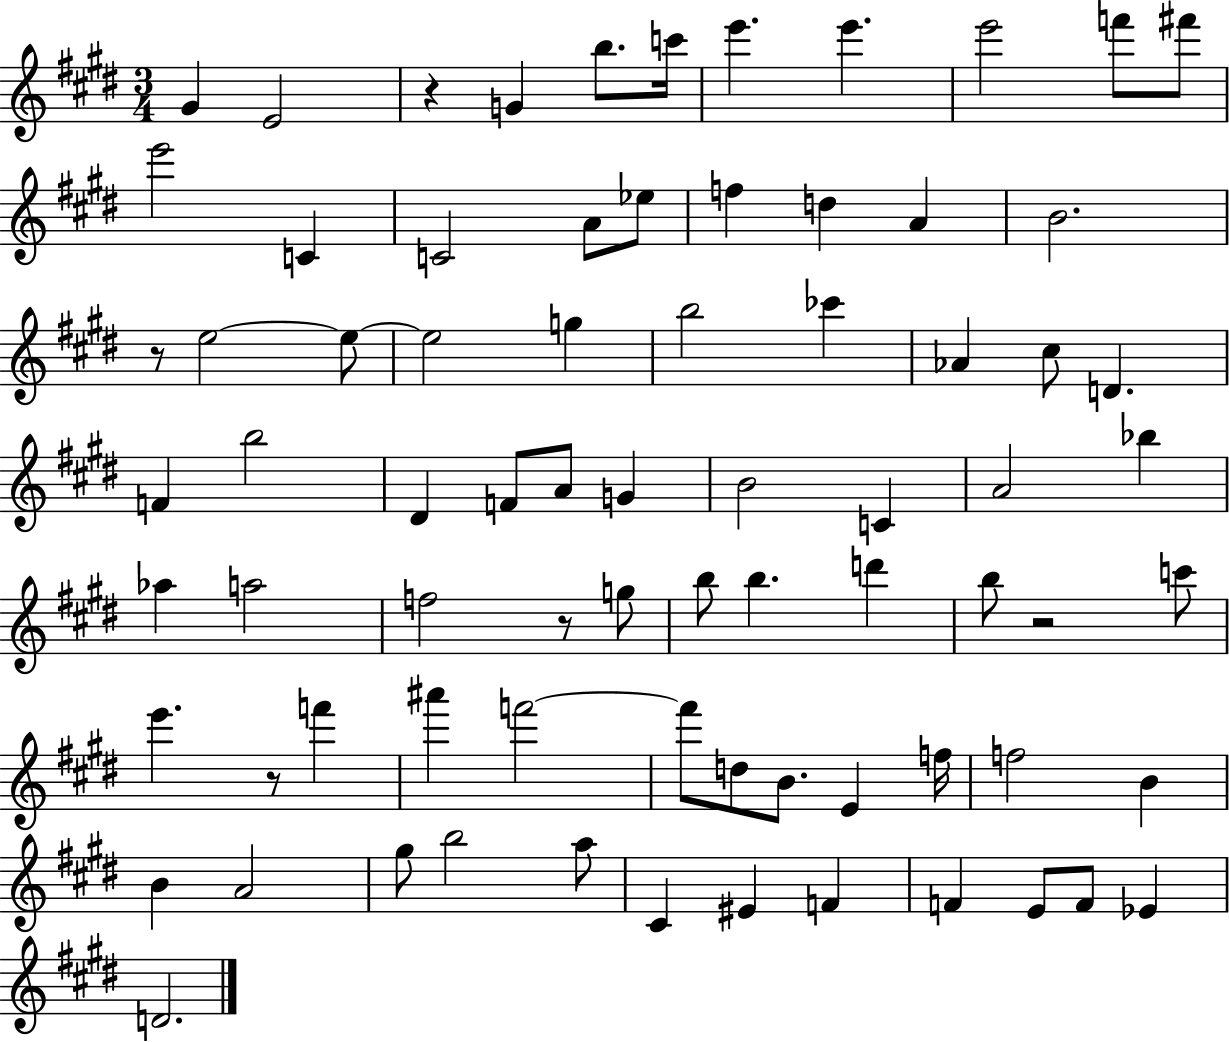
G#4/q E4/h R/q G4/q B5/e. C6/s E6/q. E6/q. E6/h F6/e F#6/e E6/h C4/q C4/h A4/e Eb5/e F5/q D5/q A4/q B4/h. R/e E5/h E5/e E5/h G5/q B5/h Cb6/q Ab4/q C#5/e D4/q. F4/q B5/h D#4/q F4/e A4/e G4/q B4/h C4/q A4/h Bb5/q Ab5/q A5/h F5/h R/e G5/e B5/e B5/q. D6/q B5/e R/h C6/e E6/q. R/e F6/q A#6/q F6/h F6/e D5/e B4/e. E4/q F5/s F5/h B4/q B4/q A4/h G#5/e B5/h A5/e C#4/q E#4/q F4/q F4/q E4/e F4/e Eb4/q D4/h.